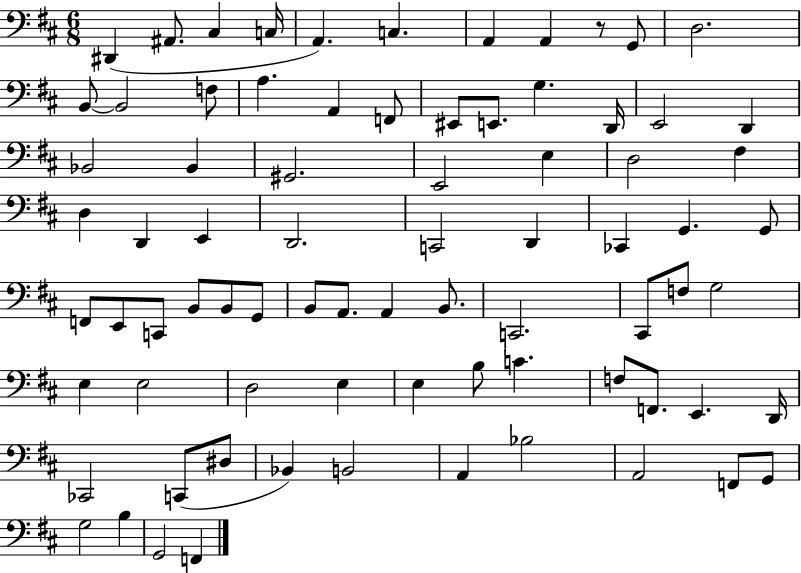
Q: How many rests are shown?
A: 1